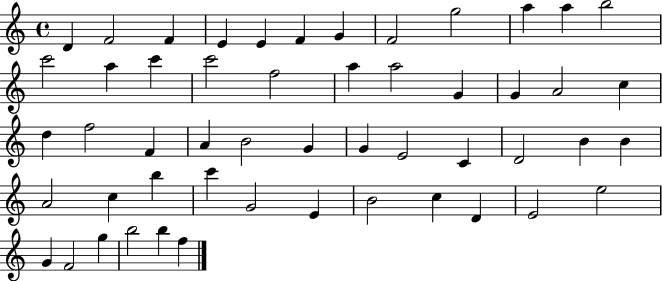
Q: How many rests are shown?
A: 0